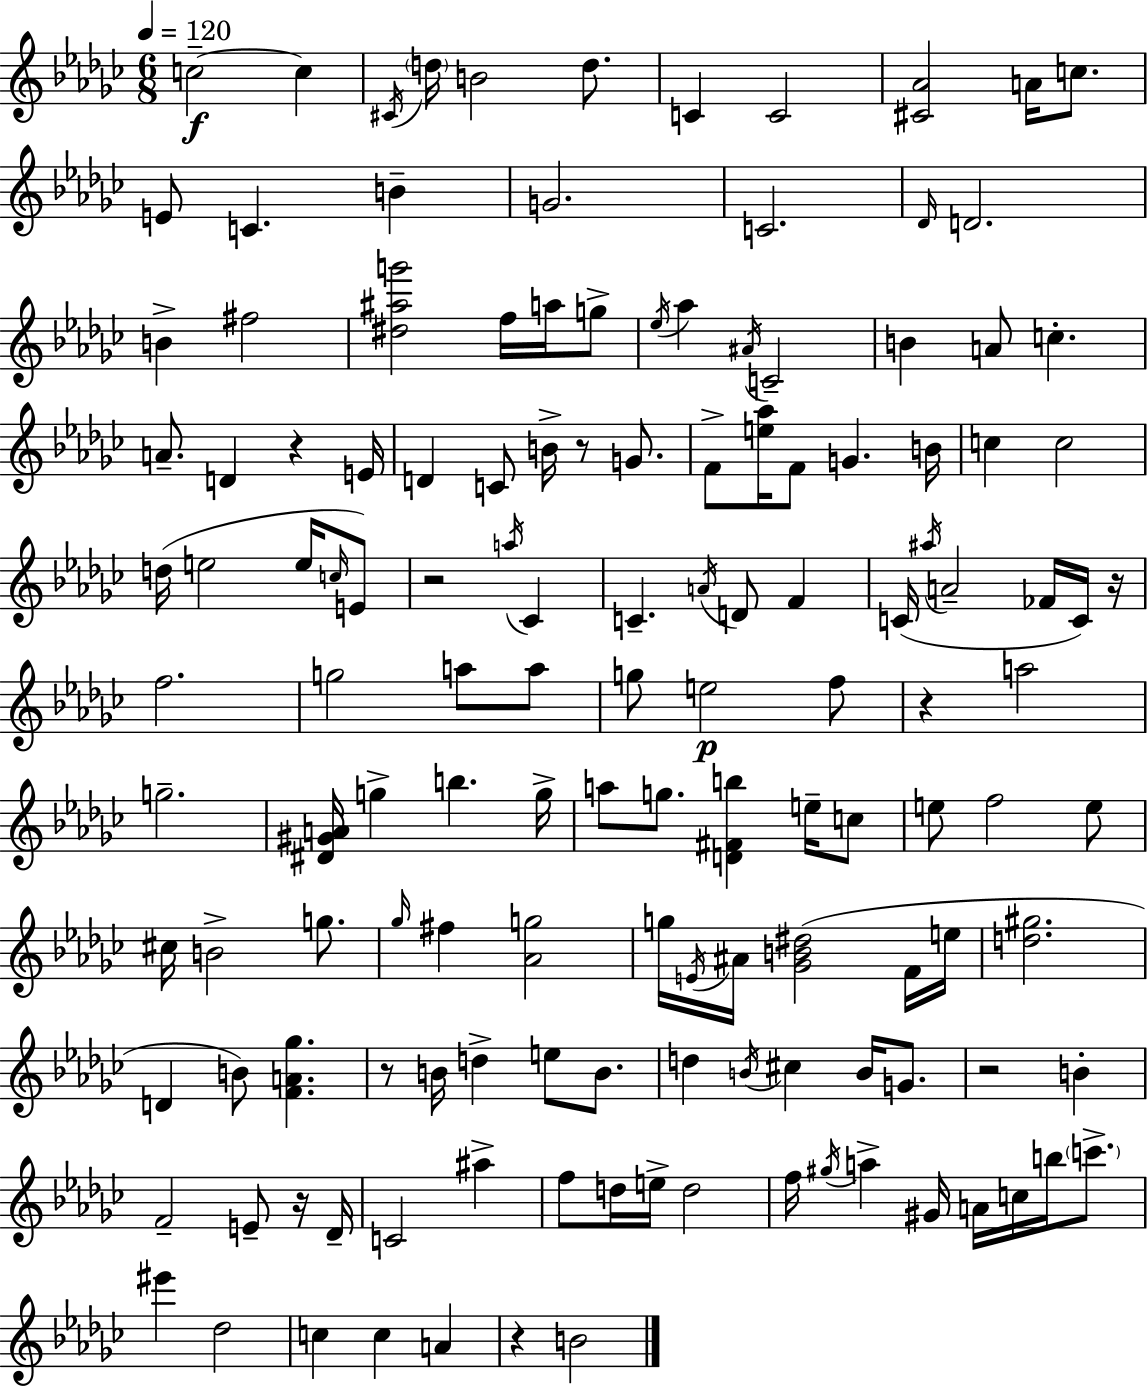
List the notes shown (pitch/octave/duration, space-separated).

C5/h C5/q {C#4/s} D5/s B4/h D5/e. C4/q C4/h [C#4,Ab4]/h A4/s C5/e. E4/e C4/q. B4/q G4/h. C4/h. {Db4/s} D4/h. B4/q F#5/h [D#5,A#5,G6]/h F5/s A5/s G5/e {Eb5/s} Ab5/q {A#4/s} C4/h B4/q A4/e C5/q. A4/e. D4/q R/q E4/s D4/q C4/e B4/s R/e G4/e. F4/e [E5,Ab5]/s F4/e G4/q. B4/s C5/q C5/h D5/s E5/h E5/s {C5/s} E4/e R/h {A5/s} Cb4/q C4/q. {A4/s} D4/e F4/q C4/s {A#5/s} A4/h Fb4/s C4/s R/s F5/h. G5/h A5/e A5/e G5/e E5/h F5/e R/q A5/h G5/h. [D#4,G#4,A4]/s G5/q B5/q. G5/s A5/e G5/e. [D4,F#4,B5]/q E5/s C5/e E5/e F5/h E5/e C#5/s B4/h G5/e. {Gb5/s} F#5/q [Ab4,G5]/h G5/s {E4/s} A#4/s [Gb4,B4,D#5]/h F4/s E5/s [D5,G#5]/h. D4/q B4/e [F4,A4,Gb5]/q. R/e B4/s D5/q E5/e B4/e. D5/q {B4/s} C#5/q B4/s G4/e. R/h B4/q F4/h E4/e R/s Db4/s C4/h A#5/q F5/e D5/s E5/s D5/h F5/s {G#5/s} A5/q G#4/s A4/s C5/s B5/s C6/e. E#6/q Db5/h C5/q C5/q A4/q R/q B4/h